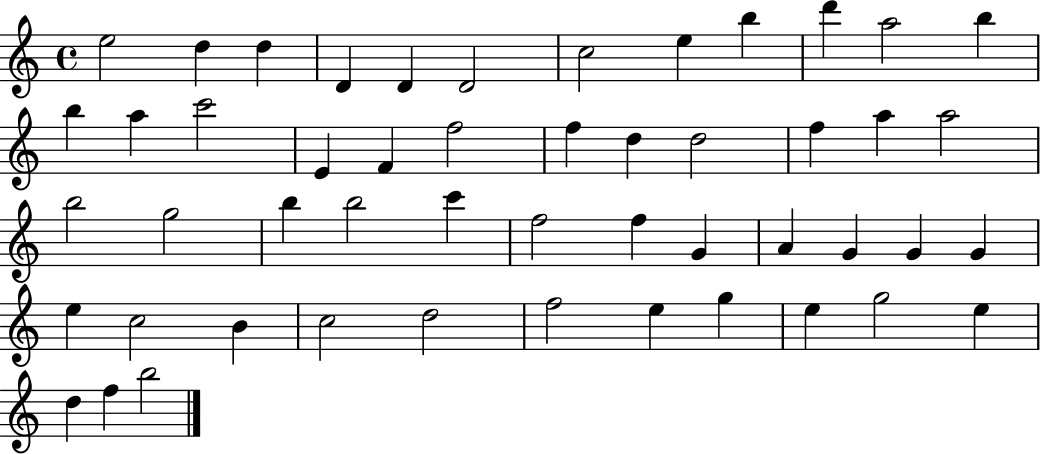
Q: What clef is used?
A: treble